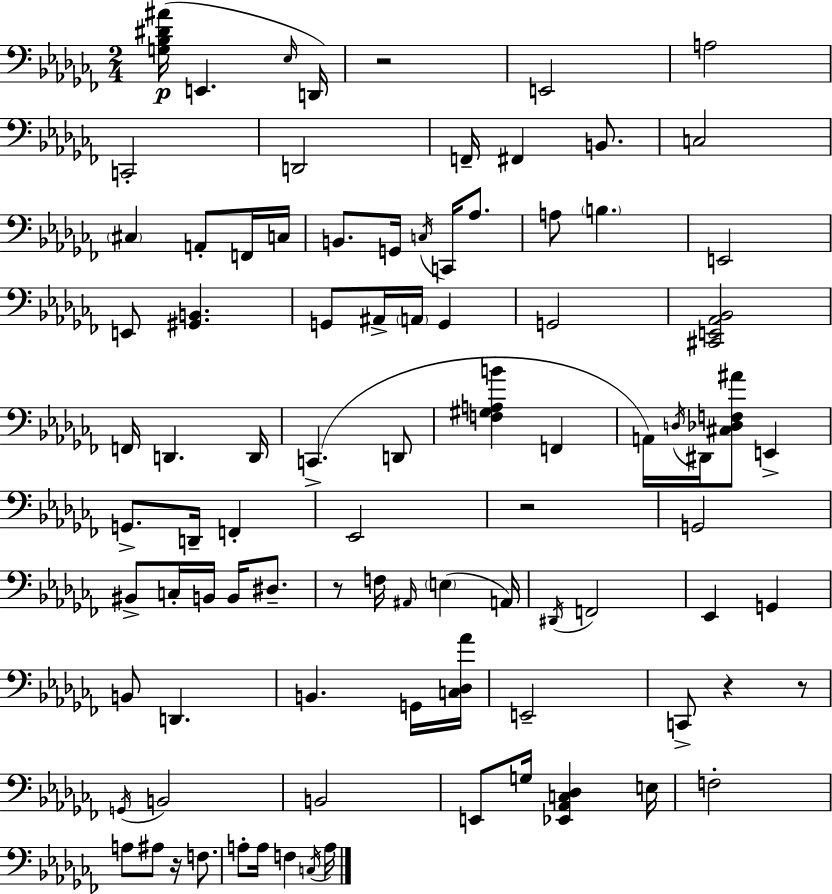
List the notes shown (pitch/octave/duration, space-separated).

[G3,Bb3,D#4,A#4]/s E2/q. {Eb3/s} D2/s R/h E2/h A3/h C2/h D2/h F2/s F#2/q B2/e. C3/h C#3/q A2/e F2/s C3/s B2/e. G2/s {C3/s} C2/s Ab3/e. A3/e B3/q. E2/h E2/e [G#2,B2]/q. G2/e A#2/s A2/s G2/q G2/h [C#2,E2,Ab2,Bb2]/h F2/s D2/q. D2/s C2/q. D2/e [F3,G#3,A3,B4]/q F2/q A2/s {D3/s} D#2/s [C#3,Db3,F3,A#4]/e E2/q G2/e. D2/s F2/q Eb2/h R/h G2/h B#2/e C3/s B2/s B2/s D#3/e. R/e F3/s {A#2/s} E3/q A2/s {D#2/s} F2/h Eb2/q G2/q B2/e D2/q. B2/q. G2/s [C3,Db3,Ab4]/s E2/h C2/e R/q R/e {G2/s} B2/h B2/h E2/e G3/s [Eb2,Ab2,C3,Db3]/q E3/s F3/h A3/e A#3/e R/s F3/e. A3/e A3/s F3/q {C3/s} A3/s